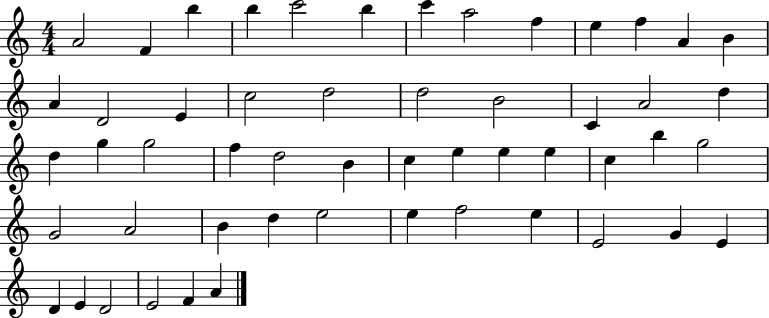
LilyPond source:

{
  \clef treble
  \numericTimeSignature
  \time 4/4
  \key c \major
  a'2 f'4 b''4 | b''4 c'''2 b''4 | c'''4 a''2 f''4 | e''4 f''4 a'4 b'4 | \break a'4 d'2 e'4 | c''2 d''2 | d''2 b'2 | c'4 a'2 d''4 | \break d''4 g''4 g''2 | f''4 d''2 b'4 | c''4 e''4 e''4 e''4 | c''4 b''4 g''2 | \break g'2 a'2 | b'4 d''4 e''2 | e''4 f''2 e''4 | e'2 g'4 e'4 | \break d'4 e'4 d'2 | e'2 f'4 a'4 | \bar "|."
}